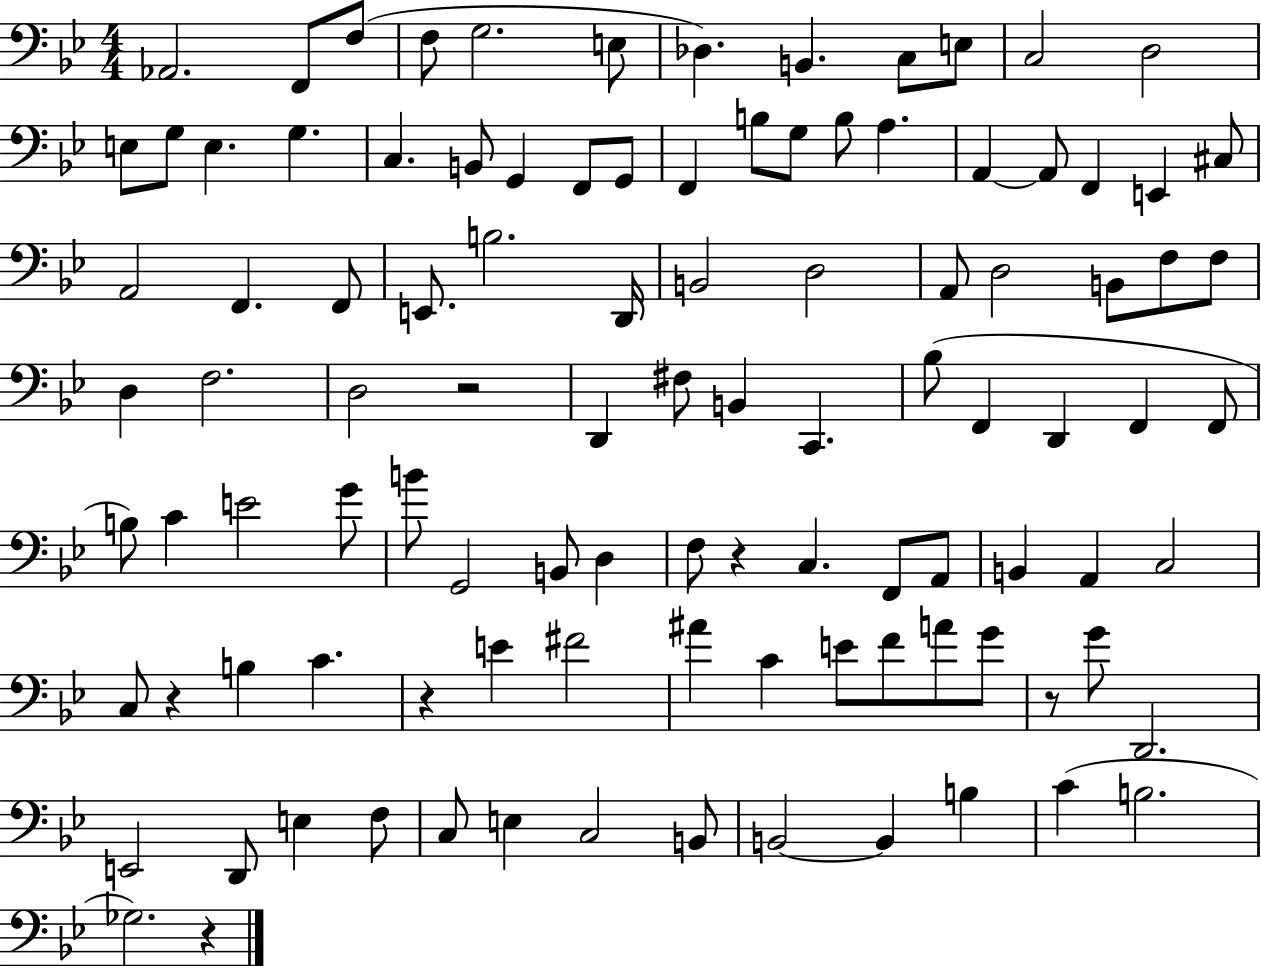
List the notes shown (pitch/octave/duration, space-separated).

Ab2/h. F2/e F3/e F3/e G3/h. E3/e Db3/q. B2/q. C3/e E3/e C3/h D3/h E3/e G3/e E3/q. G3/q. C3/q. B2/e G2/q F2/e G2/e F2/q B3/e G3/e B3/e A3/q. A2/q A2/e F2/q E2/q C#3/e A2/h F2/q. F2/e E2/e. B3/h. D2/s B2/h D3/h A2/e D3/h B2/e F3/e F3/e D3/q F3/h. D3/h R/h D2/q F#3/e B2/q C2/q. Bb3/e F2/q D2/q F2/q F2/e B3/e C4/q E4/h G4/e B4/e G2/h B2/e D3/q F3/e R/q C3/q. F2/e A2/e B2/q A2/q C3/h C3/e R/q B3/q C4/q. R/q E4/q F#4/h A#4/q C4/q E4/e F4/e A4/e G4/e R/e G4/e D2/h. E2/h D2/e E3/q F3/e C3/e E3/q C3/h B2/e B2/h B2/q B3/q C4/q B3/h. Gb3/h. R/q